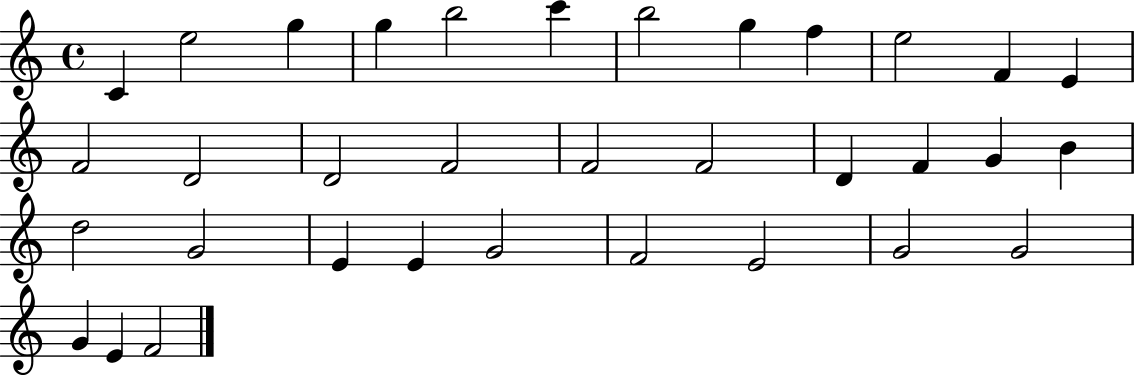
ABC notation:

X:1
T:
M:C
L:1/8
K:C
C2 e4 g2 | g2 b4 c'2 | b4 g2 f2 | e4 F2 E2 |
F4 D4 | D4 F4 | F4 F4 | D2 F2 G2 B2 |
d4 G4 | E2 E2 G4 | F4 E4 | G4 G4 |
G2 E2 F4 |]